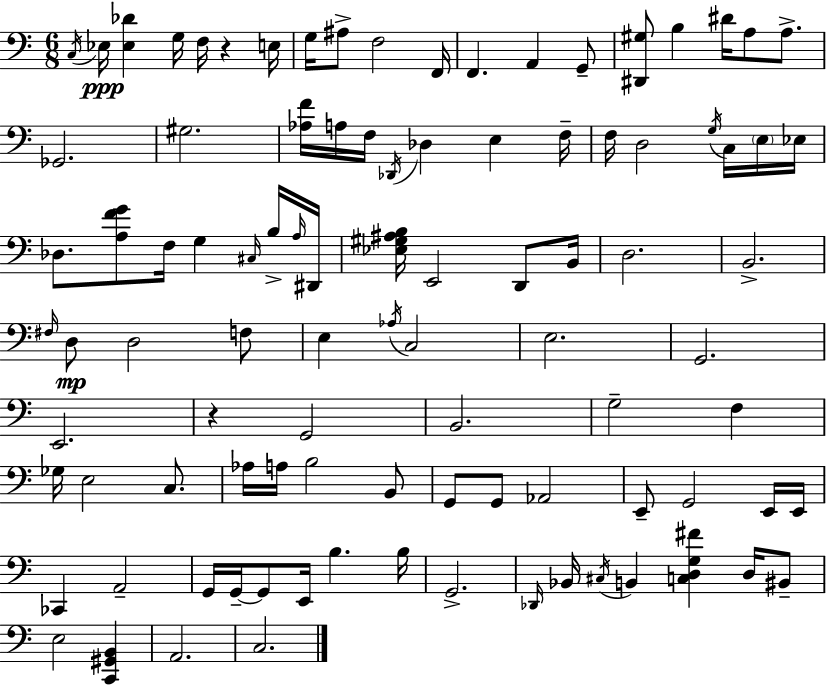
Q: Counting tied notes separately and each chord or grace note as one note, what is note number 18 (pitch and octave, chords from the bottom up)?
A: A3